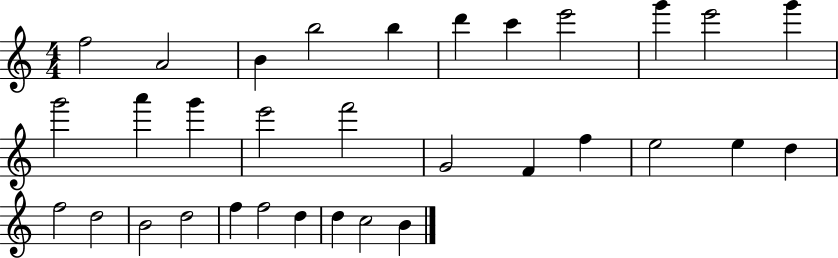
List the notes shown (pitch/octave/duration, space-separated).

F5/h A4/h B4/q B5/h B5/q D6/q C6/q E6/h G6/q E6/h G6/q G6/h A6/q G6/q E6/h F6/h G4/h F4/q F5/q E5/h E5/q D5/q F5/h D5/h B4/h D5/h F5/q F5/h D5/q D5/q C5/h B4/q